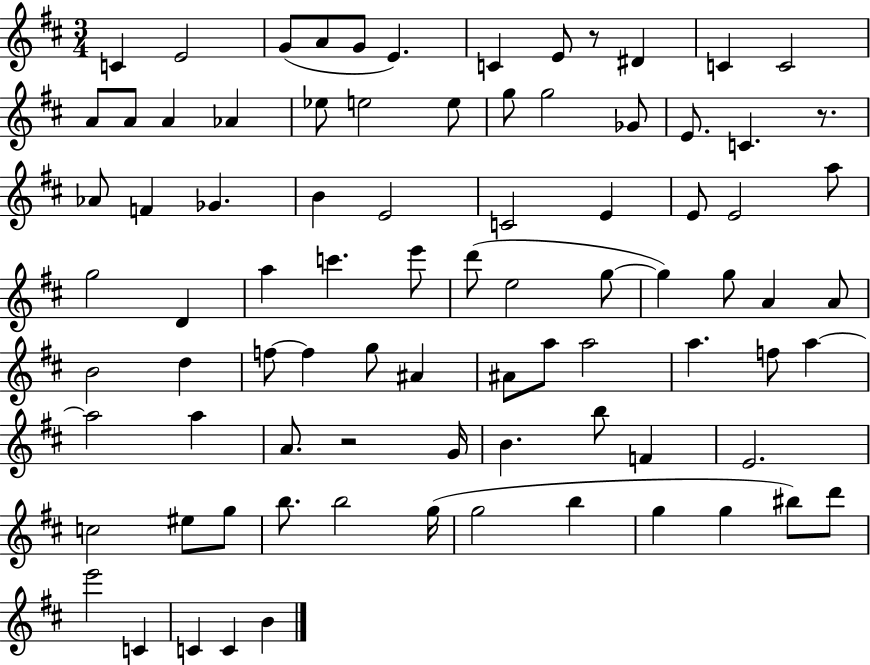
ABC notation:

X:1
T:
M:3/4
L:1/8
K:D
=C2 E4 | (G A G E3) | =C2 E z ^D2 | =C2 =C4 |
A A A2 _A2 | _e =e4 =e | g g4 _G | E3/2 =C3 z3/2 |
_A =F2 _G3 | B2 E4 | =C4 E2 | E E4 a |
g4 D2 | a2 =c'3 e' | (d' e4 g- | g2) g A2 A |
B4 d2 | =f- =f2 g ^A2 | ^A =a =a4 | a3 =f a2- |
a4 a2 | A3/2 z4 G/2 | B3 b =F2 | E6 |
=c4 ^e g | b3/2 b4 (g/2 | g4 b2 | g2 g2 ^b) d' |
e'4 =C2 | =C2 =C2 B2 |]